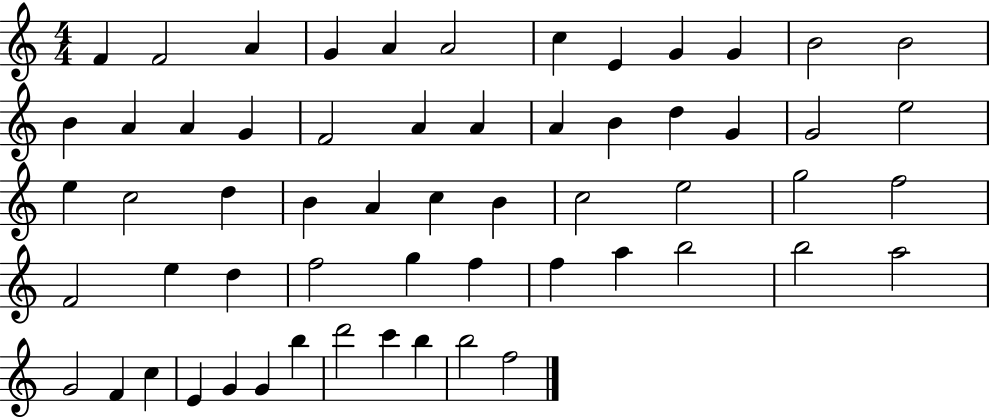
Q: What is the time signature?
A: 4/4